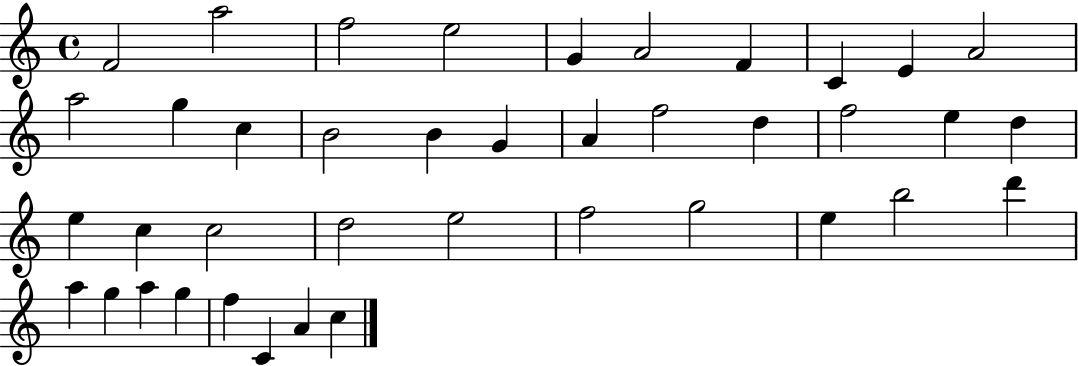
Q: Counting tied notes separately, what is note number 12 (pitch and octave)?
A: G5